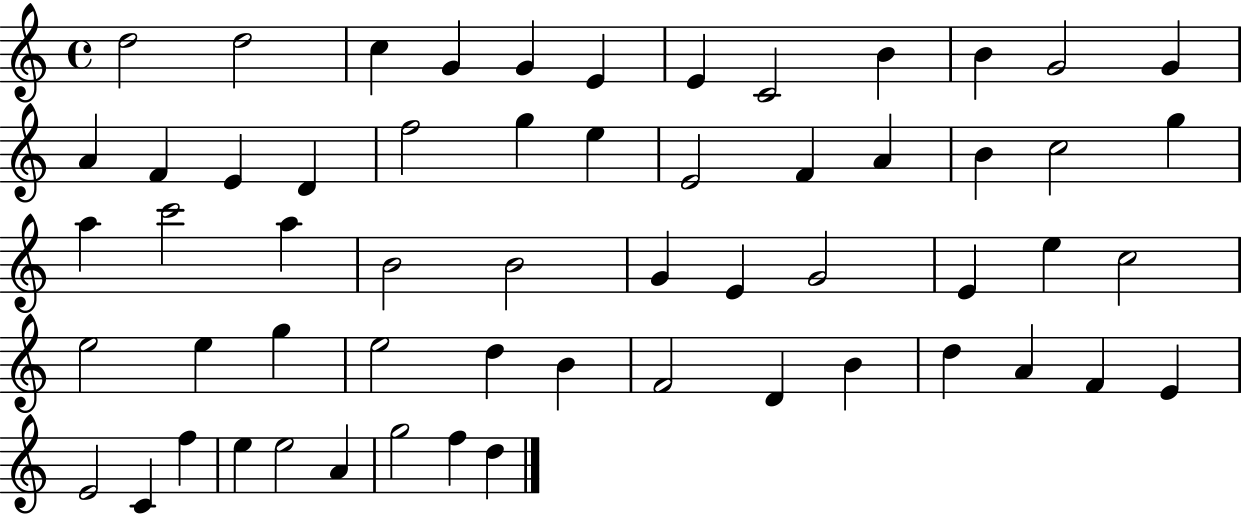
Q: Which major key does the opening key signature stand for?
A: C major